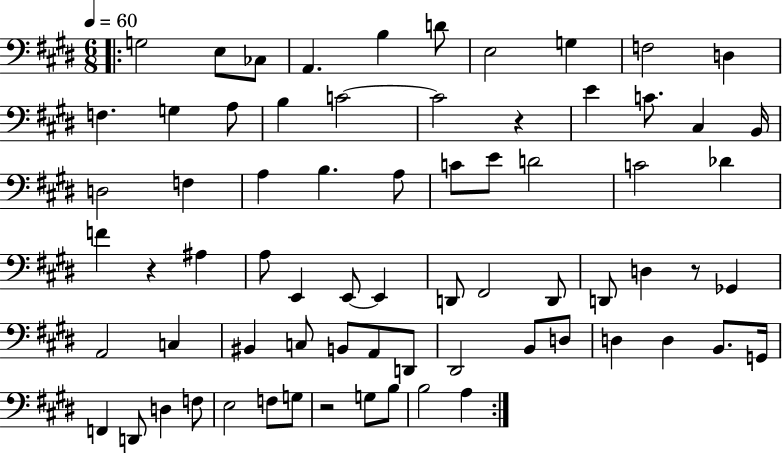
G3/h E3/e Cb3/e A2/q. B3/q D4/e E3/h G3/q F3/h D3/q F3/q. G3/q A3/e B3/q C4/h C4/h R/q E4/q C4/e. C#3/q B2/s D3/h F3/q A3/q B3/q. A3/e C4/e E4/e D4/h C4/h Db4/q F4/q R/q A#3/q A3/e E2/q E2/e E2/q D2/e F#2/h D2/e D2/e D3/q R/e Gb2/q A2/h C3/q B#2/q C3/e B2/e A2/e D2/e D#2/h B2/e D3/e D3/q D3/q B2/e. G2/s F2/q D2/e D3/q F3/e E3/h F3/e G3/e R/h G3/e B3/e B3/h A3/q